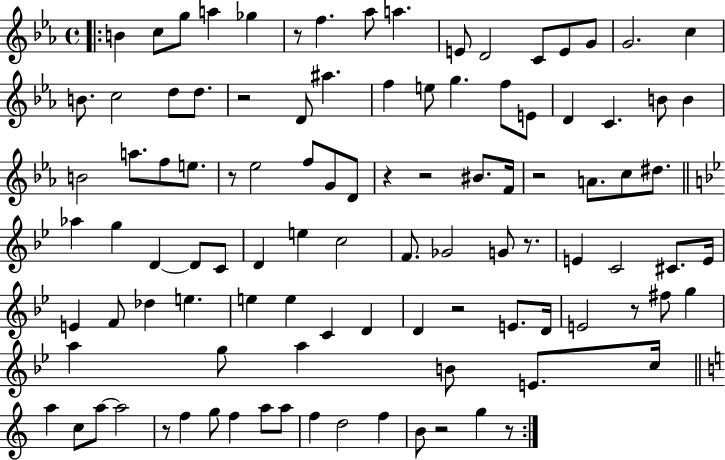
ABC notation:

X:1
T:
M:C
L:1/8
K:Eb
|: =B2 c g =a2 _g2 | z f3 a =a3 | =E D4 C =E G | G6 c2 |
=B3/2 c4 d d3/2 | z4 D ^a3 | f2 =e g3 f =E | D2 C3 =B =B2 |
=B4 =a3/2 f =e3/2 | z e4 f G D | z2 z4 ^B3/2 F/2 | z4 =A3/2 c ^d3/2 ||
K:Bb
_a2 g2 D2- D C | D2 =e2 c4 | F3/2 _G4 =G z3/2 | =E2 C4 ^C3/2 =E/2 |
=E2 F _d2 =e3 | =e2 =e2 C2 D2 | D2 z4 =E3/2 D/2 | =E4 z ^f g2 |
a2 g a2 =B =E3/2 c/2 ||
K:Am
a2 c a- a4 | z f2 g f2 a a | f2 d4 f2 | B z4 g2 z :|